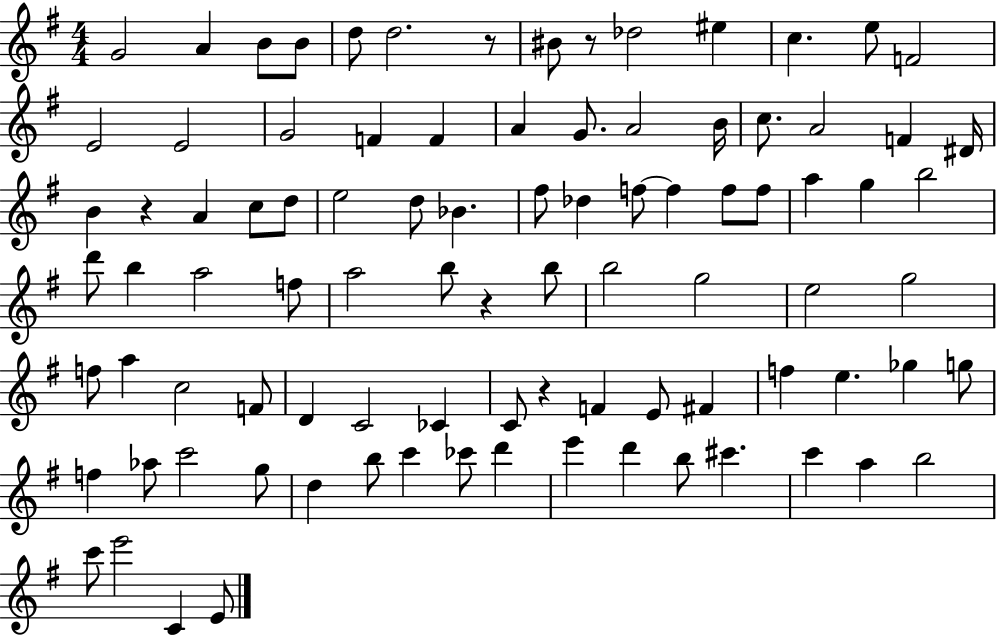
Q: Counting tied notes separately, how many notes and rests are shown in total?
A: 92